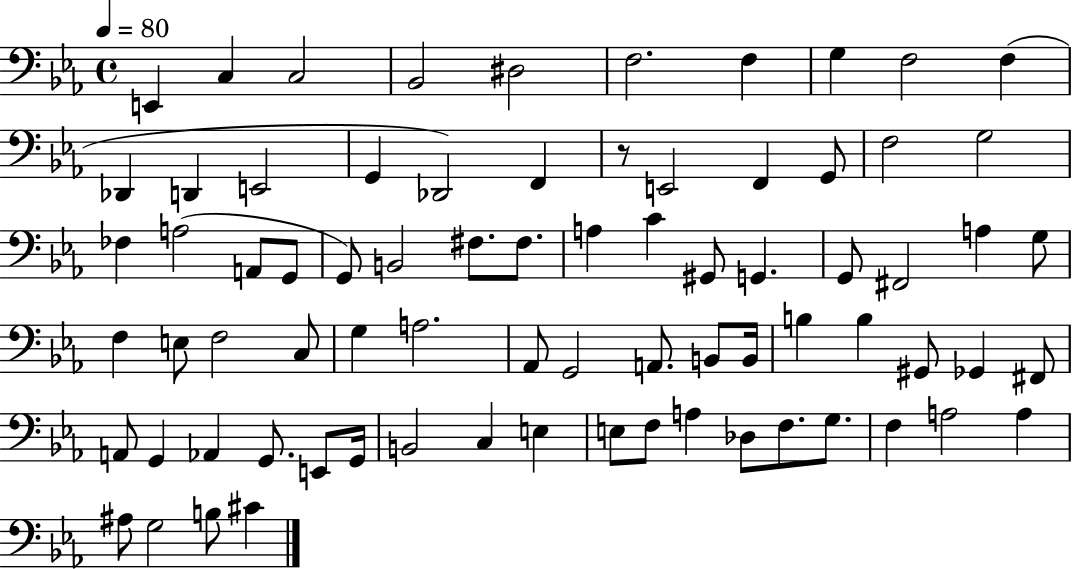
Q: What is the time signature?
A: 4/4